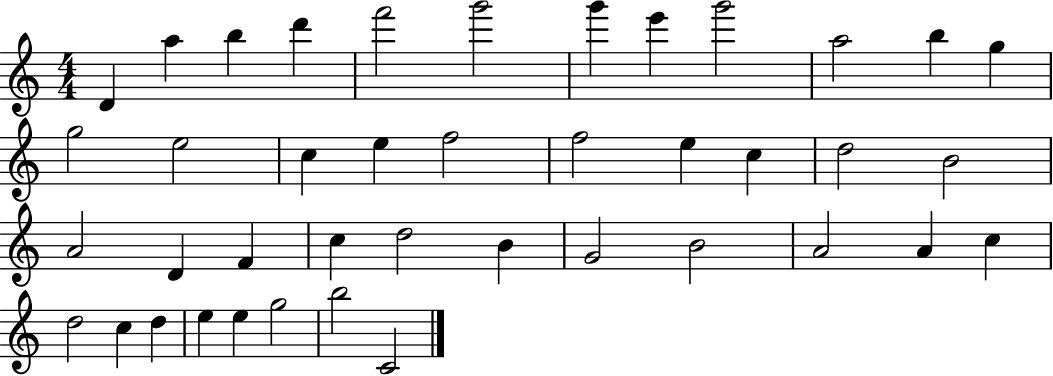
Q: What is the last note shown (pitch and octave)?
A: C4